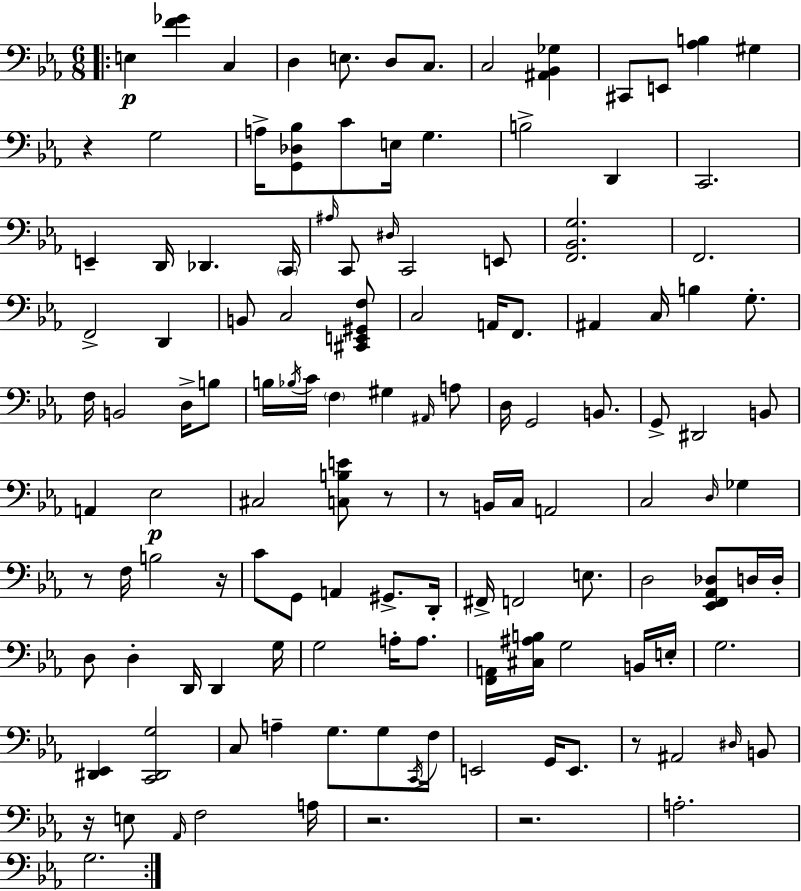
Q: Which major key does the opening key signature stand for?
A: Eb major